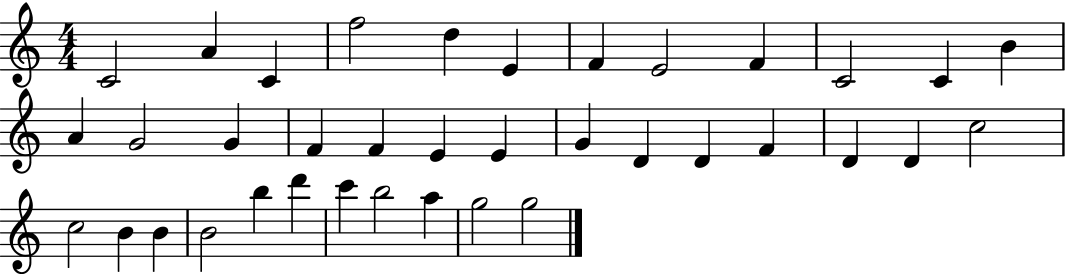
X:1
T:
M:4/4
L:1/8
K:C
C4 A2 C2 | f4 d2 E2 | F2 E4 F2 | C4 C2 B2 |
A2 G4 G2 | F2 F2 E2 E2 | G2 D2 D2 F2 | D2 D2 c4 |
c4 B2 B2 | B4 b2 d'2 | c'2 b4 a2 | g4 g4 |]